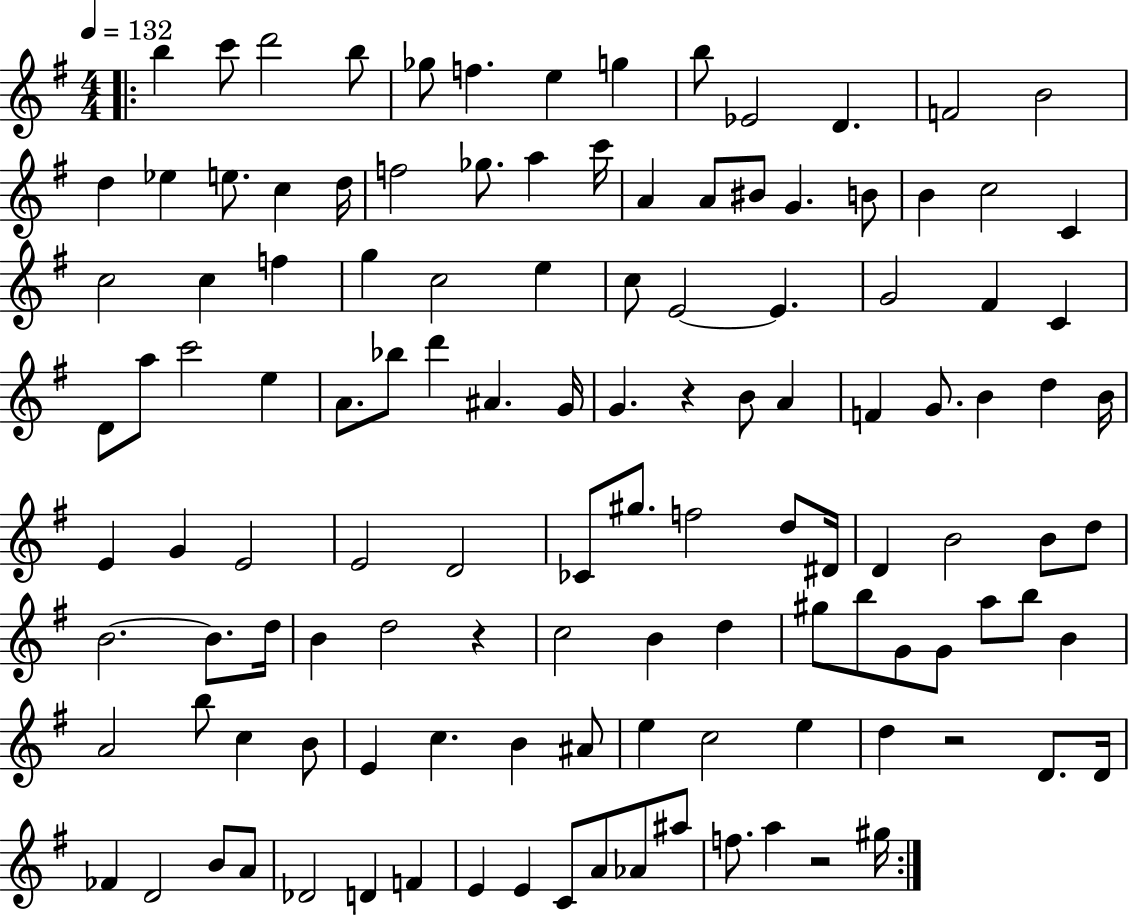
{
  \clef treble
  \numericTimeSignature
  \time 4/4
  \key g \major
  \tempo 4 = 132
  \repeat volta 2 { \bar ".|:" b''4 c'''8 d'''2 b''8 | ges''8 f''4. e''4 g''4 | b''8 ees'2 d'4. | f'2 b'2 | \break d''4 ees''4 e''8. c''4 d''16 | f''2 ges''8. a''4 c'''16 | a'4 a'8 bis'8 g'4. b'8 | b'4 c''2 c'4 | \break c''2 c''4 f''4 | g''4 c''2 e''4 | c''8 e'2~ e'4. | g'2 fis'4 c'4 | \break d'8 a''8 c'''2 e''4 | a'8. bes''8 d'''4 ais'4. g'16 | g'4. r4 b'8 a'4 | f'4 g'8. b'4 d''4 b'16 | \break e'4 g'4 e'2 | e'2 d'2 | ces'8 gis''8. f''2 d''8 dis'16 | d'4 b'2 b'8 d''8 | \break b'2.~ b'8. d''16 | b'4 d''2 r4 | c''2 b'4 d''4 | gis''8 b''8 g'8 g'8 a''8 b''8 b'4 | \break a'2 b''8 c''4 b'8 | e'4 c''4. b'4 ais'8 | e''4 c''2 e''4 | d''4 r2 d'8. d'16 | \break fes'4 d'2 b'8 a'8 | des'2 d'4 f'4 | e'4 e'4 c'8 a'8 aes'8 ais''8 | f''8. a''4 r2 gis''16 | \break }
}